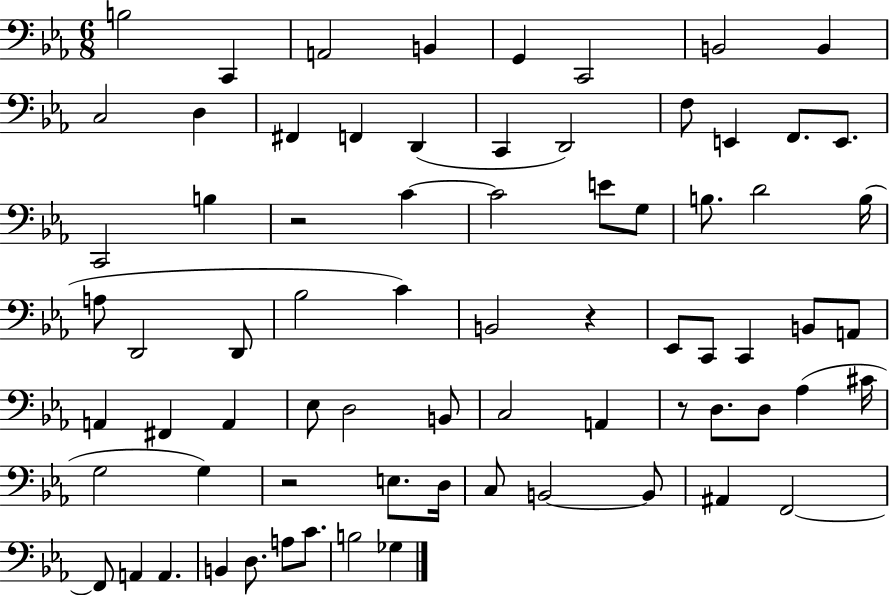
B3/h C2/q A2/h B2/q G2/q C2/h B2/h B2/q C3/h D3/q F#2/q F2/q D2/q C2/q D2/h F3/e E2/q F2/e. E2/e. C2/h B3/q R/h C4/q C4/h E4/e G3/e B3/e. D4/h B3/s A3/e D2/h D2/e Bb3/h C4/q B2/h R/q Eb2/e C2/e C2/q B2/e A2/e A2/q F#2/q A2/q Eb3/e D3/h B2/e C3/h A2/q R/e D3/e. D3/e Ab3/q C#4/s G3/h G3/q R/h E3/e. D3/s C3/e B2/h B2/e A#2/q F2/h F2/e A2/q A2/q. B2/q D3/e. A3/e C4/e. B3/h Gb3/q